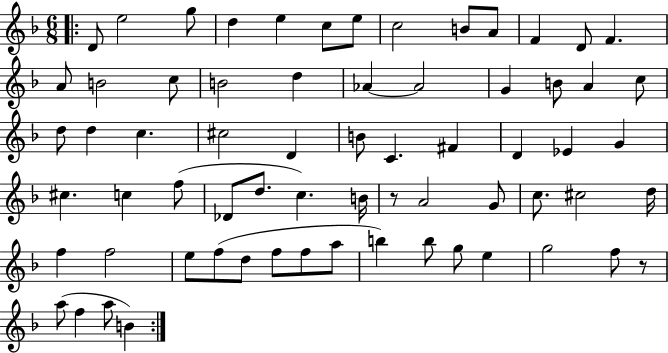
{
  \clef treble
  \numericTimeSignature
  \time 6/8
  \key f \major
  \repeat volta 2 { \bar ".|:" d'8 e''2 g''8 | d''4 e''4 c''8 e''8 | c''2 b'8 a'8 | f'4 d'8 f'4. | \break a'8 b'2 c''8 | b'2 d''4 | aes'4~ aes'2 | g'4 b'8 a'4 c''8 | \break d''8 d''4 c''4. | cis''2 d'4 | b'8 c'4. fis'4 | d'4 ees'4 g'4 | \break cis''4. c''4 f''8( | des'8 d''8. c''4.) b'16 | r8 a'2 g'8 | c''8. cis''2 d''16 | \break f''4 f''2 | e''8 f''8( d''8 f''8 f''8 a''8 | b''4) b''8 g''8 e''4 | g''2 f''8 r8 | \break a''8( f''4 a''8 b'4) | }
}